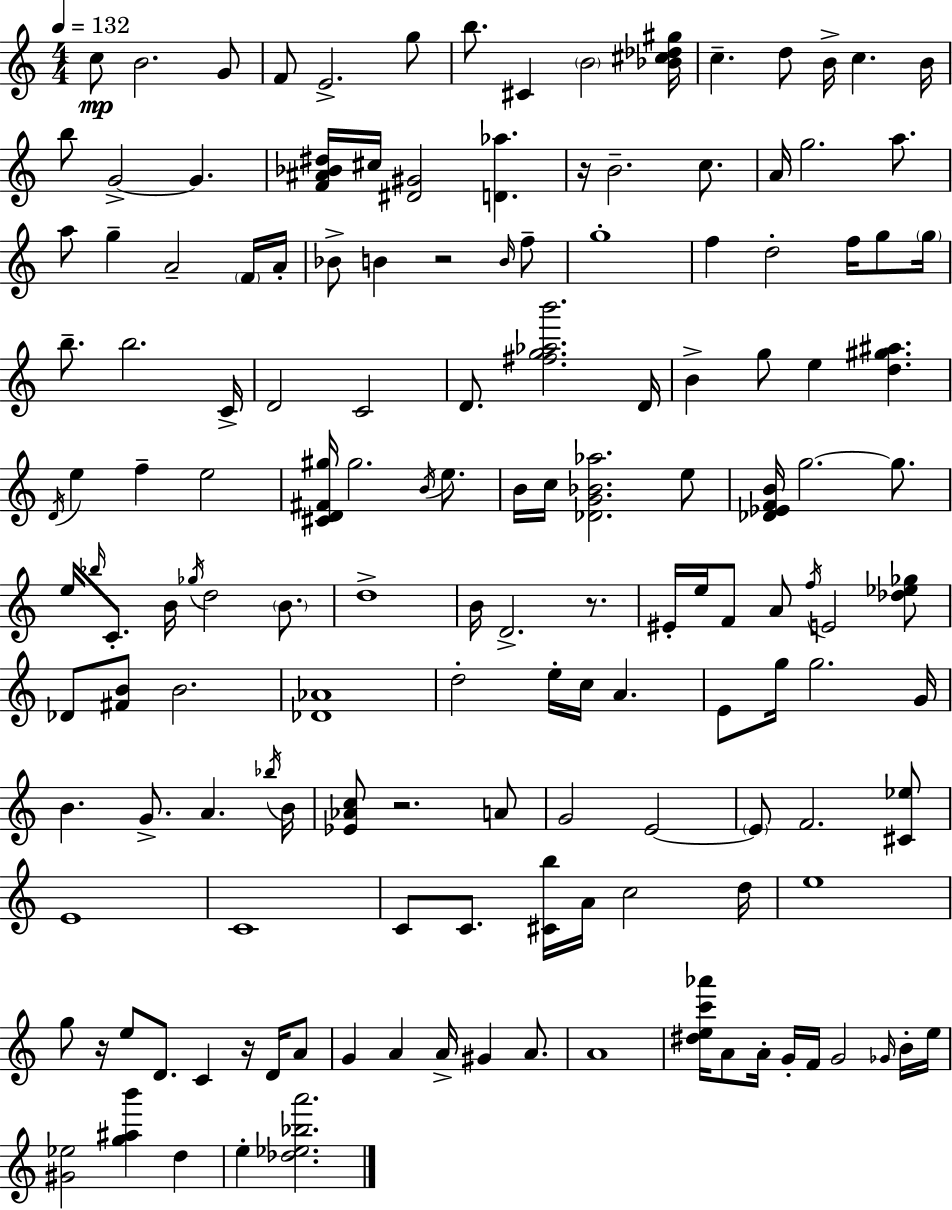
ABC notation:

X:1
T:
M:4/4
L:1/8
Q:1/4=132
K:Am
!mp!c B6 G | F !accent!E6 g | b3/2 ^C2 B4 [_B^c_d^g]/2 | !tenuto!c3 d !accent!B/2 c3 B/2 |
b !accent!G4- G3 | [F^A_B^d]/2 ^c/2 [^D^G]4 [=D_a]3 | z/2 !tenuto!B6 c3/2 | A/2 g6 a3/2 |
a !tenuto!g2 !tenuto!A4 F/2 .A/2 | !accent!_B =B2 z4 {=B/2} !tenuto!f | .g8 | f2 .d4 f/2 g g/2 |
!tenuto!b3/2 b6 !accent!C/2 | D4 C4 | D3/2 [^fg_ab']6 D/2 | !accent!B2 g e2 [d^g^a]3 |
{/D/2} e2 !tenuto!f2 e4 | [^CD^F^g]/2 ^g6 {/B/2} e3/2 | B/2 c/2 [_DG_B_a]6 e | [_D_EFB]/2 g6- g3/2 |
e/2 {_b/2} .C3/2 =B/2 {/_g/2} d4 =B3/2 | !accent!d8 | B/2 !accent!D6 z3/2 | .^E/2 =e/2 F A {/f/2} =E4 [_d_e_g] |
_D [^FB] B6 | [_D_A]8 | .d4 .e/2 c/2 A3 | E g/2 g6 G/2 |
B3 !accent!G3/2 A3 {/_b/2} =B/2 | [_E_Ac] z6 =A | G4 E4- | E F6 [^C_e] |
E8 | C8 | C C3/2 [^Cb]/2 A/2 =c4 d/2 | e8 |
g z/2 e D3/2 C2 z/2 D/2 A | G2 A2 !accent!A/2 ^G2 A3/2 | A8 | [^dec'_a']/2 =A .=A/2 .G/2 F/2 G4 {_G/2} .B/2 e/2 |
[^G_e]4 [=g^ab']2 d2 | .e2 [_d_e_ba']6 |]